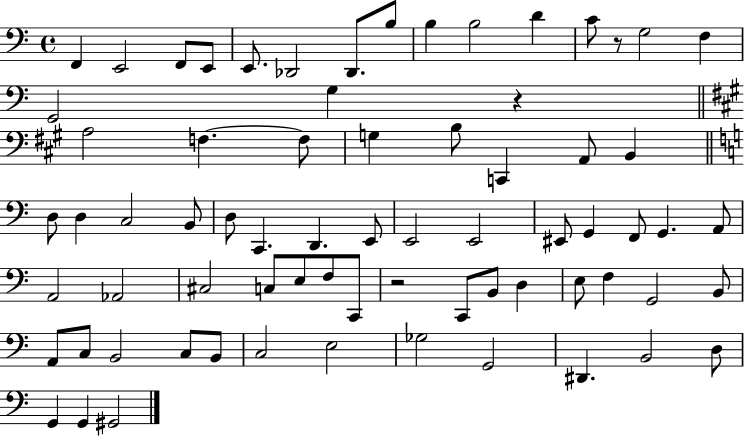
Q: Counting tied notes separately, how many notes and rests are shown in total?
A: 71